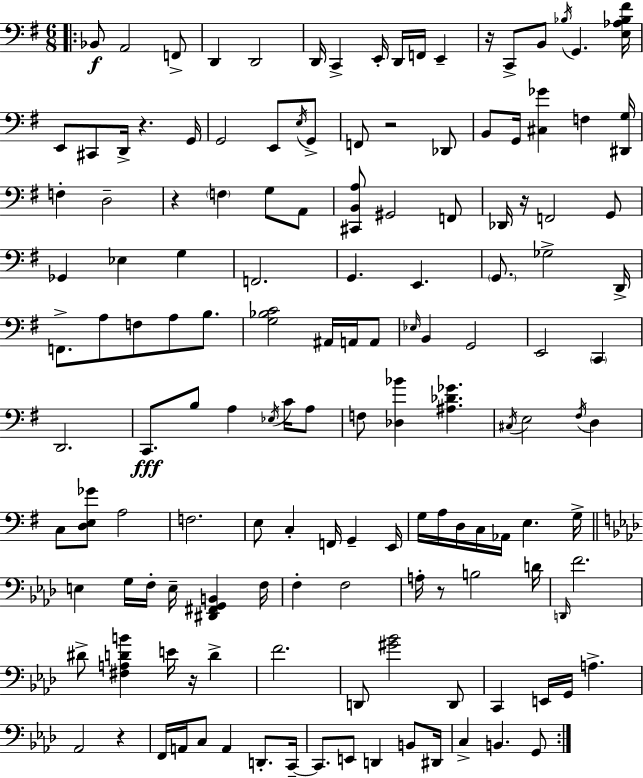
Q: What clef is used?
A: bass